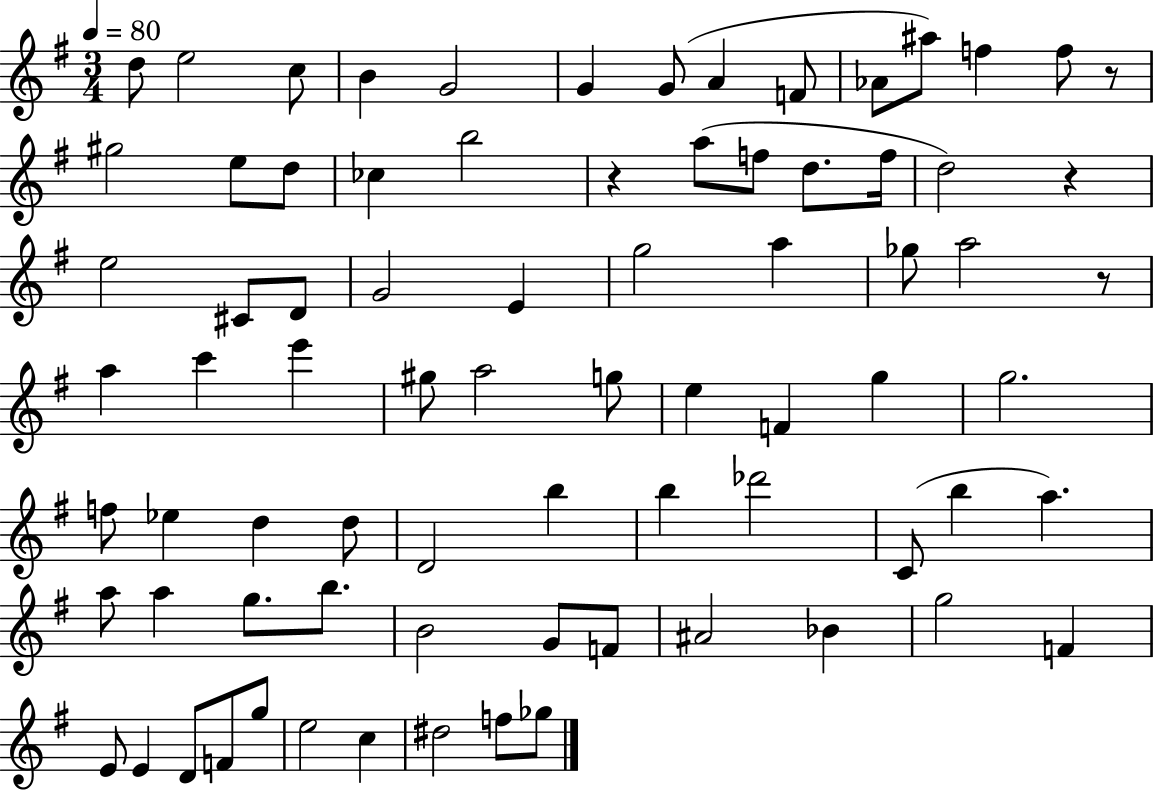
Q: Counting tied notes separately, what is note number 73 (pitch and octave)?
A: F5